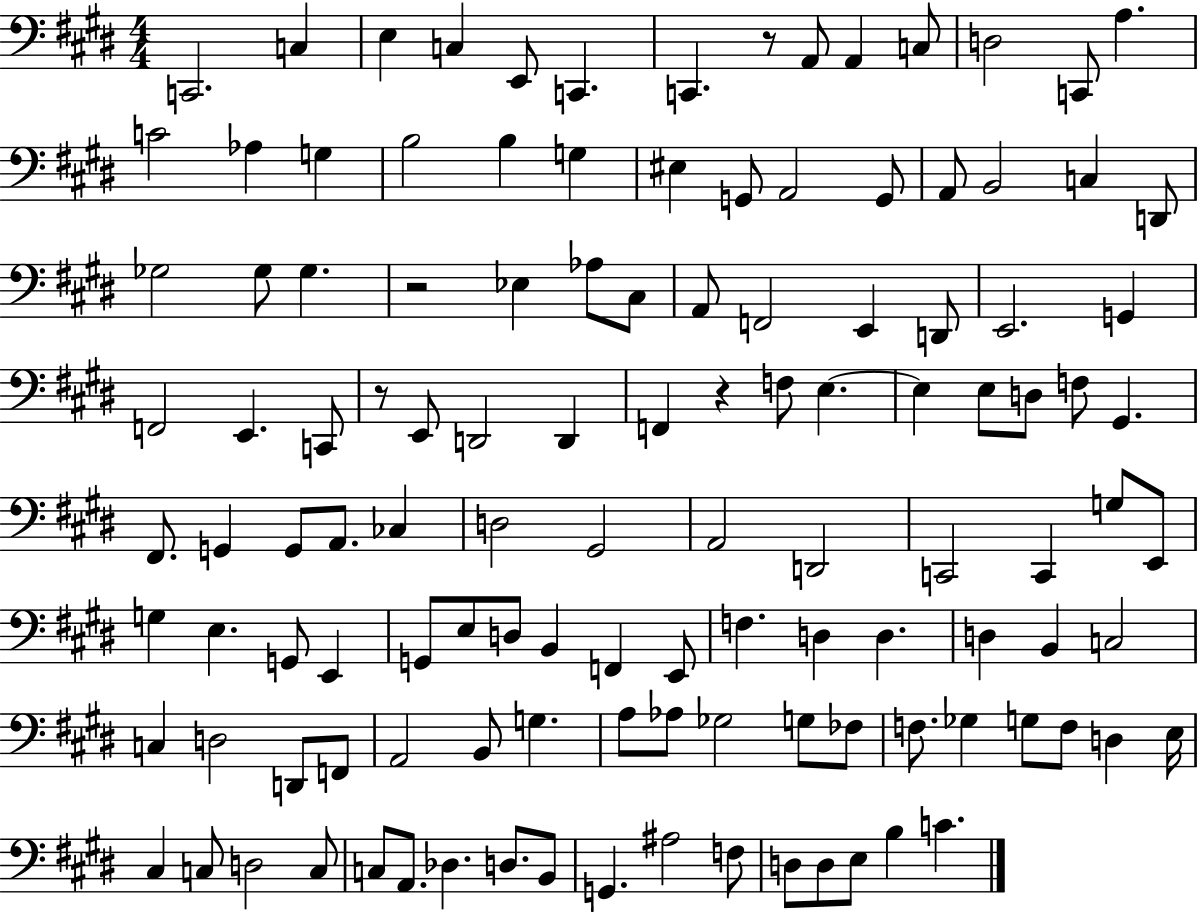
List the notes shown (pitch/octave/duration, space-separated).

C2/h. C3/q E3/q C3/q E2/e C2/q. C2/q. R/e A2/e A2/q C3/e D3/h C2/e A3/q. C4/h Ab3/q G3/q B3/h B3/q G3/q E#3/q G2/e A2/h G2/e A2/e B2/h C3/q D2/e Gb3/h Gb3/e Gb3/q. R/h Eb3/q Ab3/e C#3/e A2/e F2/h E2/q D2/e E2/h. G2/q F2/h E2/q. C2/e R/e E2/e D2/h D2/q F2/q R/q F3/e E3/q. E3/q E3/e D3/e F3/e G#2/q. F#2/e. G2/q G2/e A2/e. Cb3/q D3/h G#2/h A2/h D2/h C2/h C2/q G3/e E2/e G3/q E3/q. G2/e E2/q G2/e E3/e D3/e B2/q F2/q E2/e F3/q. D3/q D3/q. D3/q B2/q C3/h C3/q D3/h D2/e F2/e A2/h B2/e G3/q. A3/e Ab3/e Gb3/h G3/e Fb3/e F3/e. Gb3/q G3/e F3/e D3/q E3/s C#3/q C3/e D3/h C3/e C3/e A2/e. Db3/q. D3/e. B2/e G2/q. A#3/h F3/e D3/e D3/e E3/e B3/q C4/q.